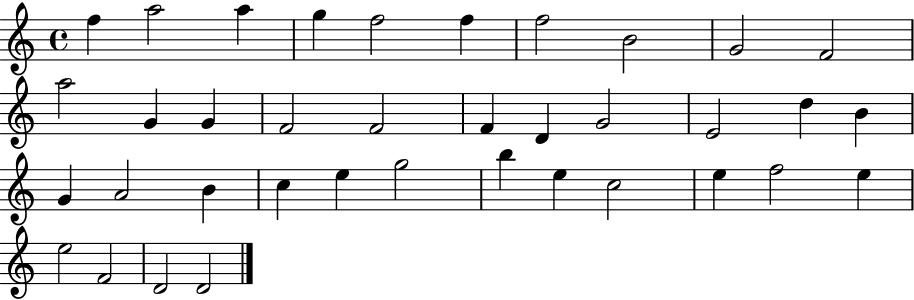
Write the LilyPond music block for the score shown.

{
  \clef treble
  \time 4/4
  \defaultTimeSignature
  \key c \major
  f''4 a''2 a''4 | g''4 f''2 f''4 | f''2 b'2 | g'2 f'2 | \break a''2 g'4 g'4 | f'2 f'2 | f'4 d'4 g'2 | e'2 d''4 b'4 | \break g'4 a'2 b'4 | c''4 e''4 g''2 | b''4 e''4 c''2 | e''4 f''2 e''4 | \break e''2 f'2 | d'2 d'2 | \bar "|."
}